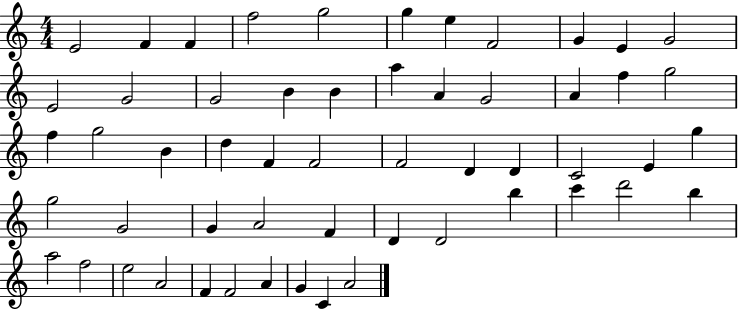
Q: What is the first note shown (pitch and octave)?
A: E4